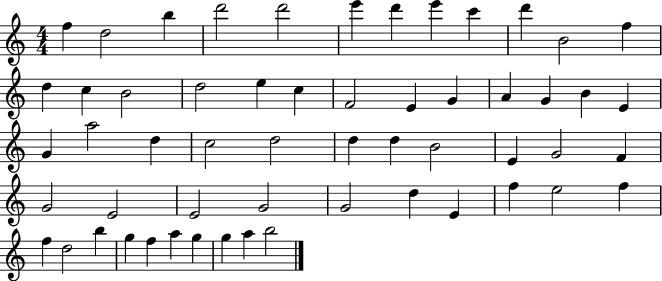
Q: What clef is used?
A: treble